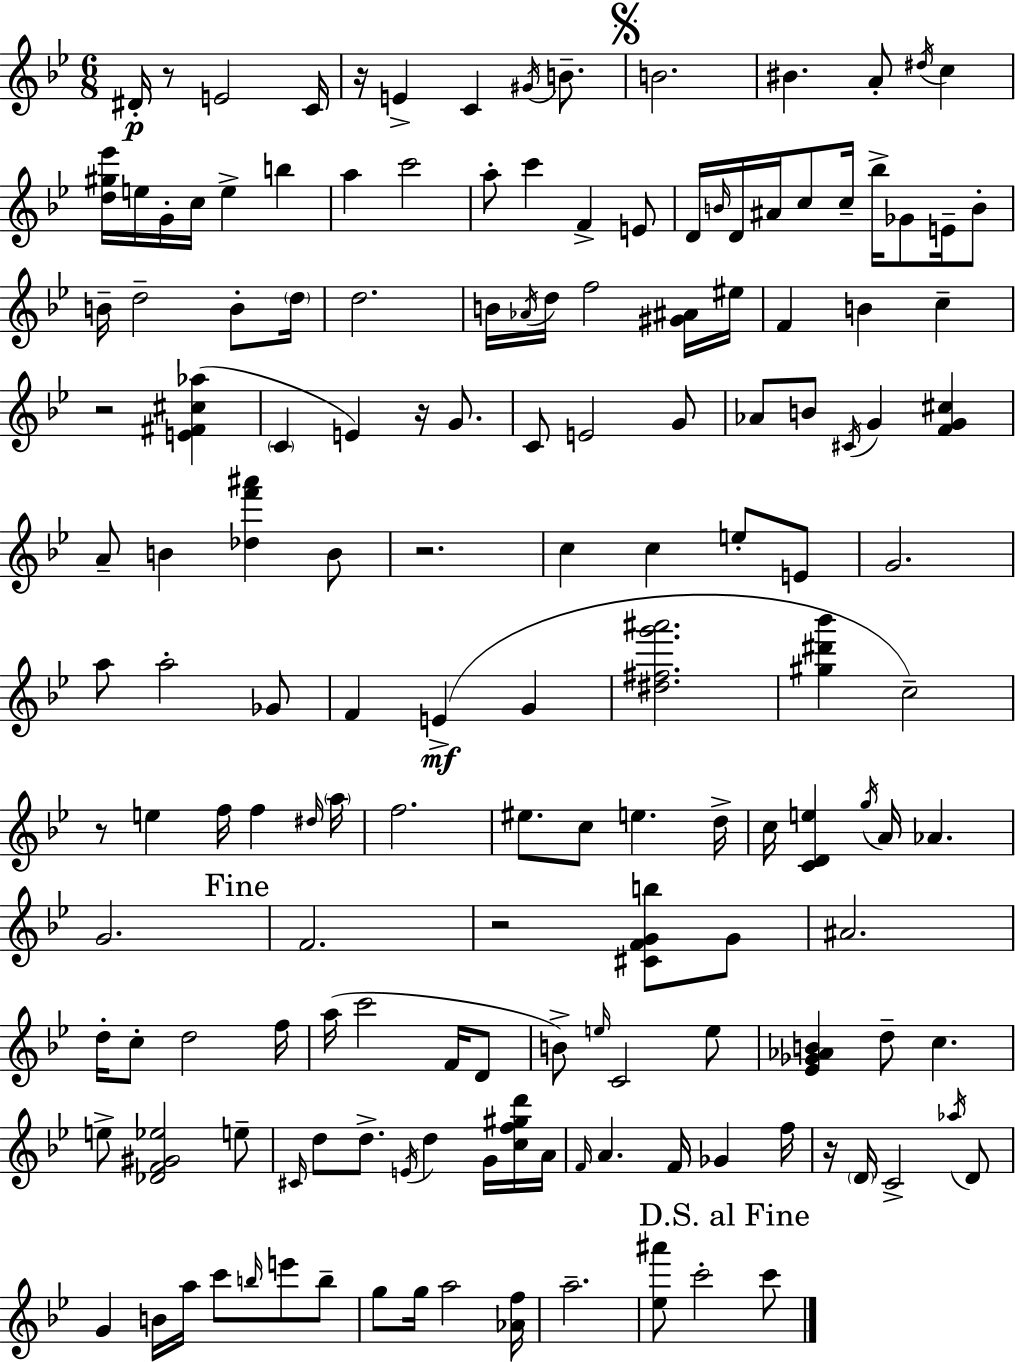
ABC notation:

X:1
T:
M:6/8
L:1/8
K:Bb
!p!.^D/2 z =E4 C/2 | z/2 !accent!=E2 C2 {/^G/2} !tenuto!=B3/2 !segno!| =B6 | ^B3 .A {/^d/2} c2 |
[d^ge']/2 =e/2 .=G/2 c/2 !accent!=e2 =b2 | a2 c'4 | .a c'2 !accent!F2 =E | D/2 {=B/2} D/2 ^A/2 c !tenuto!c/2 !accent!_b/2 _G !tenuto!=E/2 .=B |
!tenuto!=B/2 !tenuto!d4 .=B d/2 | d6 | =B/2 {/_A/2} d/2 f4 [^G^A]/2 ^e/2 | F2 =B2 !tenuto!c2 |
z4 ([=E^F^c_a]2 | C2 =E2) z/2 G3/2 | C =E4 G | _A =B {/^C/2} G2 [FG^c]2 |
!tenuto!A =B2 [_df'^a']2 =B | z6 | c2 c2 .=e =E | G6 |
a .a4 _G | F2 (!mf!!accent!=E2 G2 | [^d^fg'^a']6 | [^g^d'b']2 !tenuto!c4) |
z =e2 f/2 f2 {^d/2} a/2 | f6 | ^e3/2 c =e3 !accent!d/2 | c/2 [CD=e]2 {/g/2} A/2 _A3 |
G6 "^Fine"| F6 | z4 [^CFG=b] G | ^A6 |
.d/2 .c d4 f/2 | (a/2 c'4 F/2 D | !accent!=B) {=e/2} C4 =e | [E_G_A=B]2 !tenuto!d c3 |
!accent!=e [_DF^G_e]4 !tenuto!=e | {^C/2} d !accent!d3/2 {/=E/2} d2 G/2 [=cf^gd']/2 A/2 | {F/2} A3 F/2 _G2 f/2 | z/2 D/2 !accent!C4 {/_a/2} D |
G2 =B/2 a/2 c' {=b/2} =e' !tenuto!=b | g g/2 a4 [_Af]/2 | !tenuto!a6 | [e^a'] .c'4 c' "^D.S. al Fine"|]